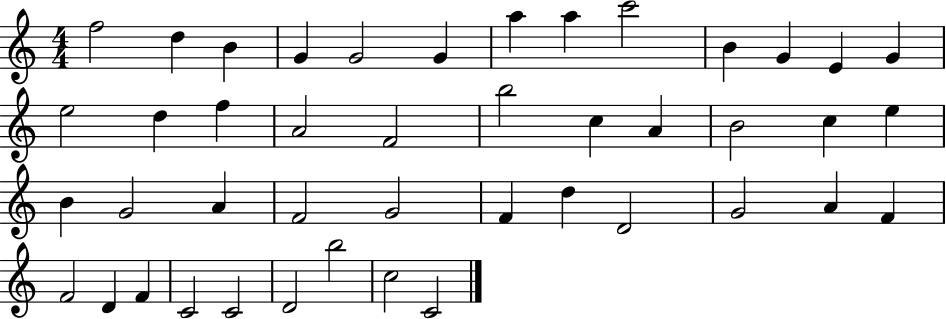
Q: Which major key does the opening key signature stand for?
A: C major